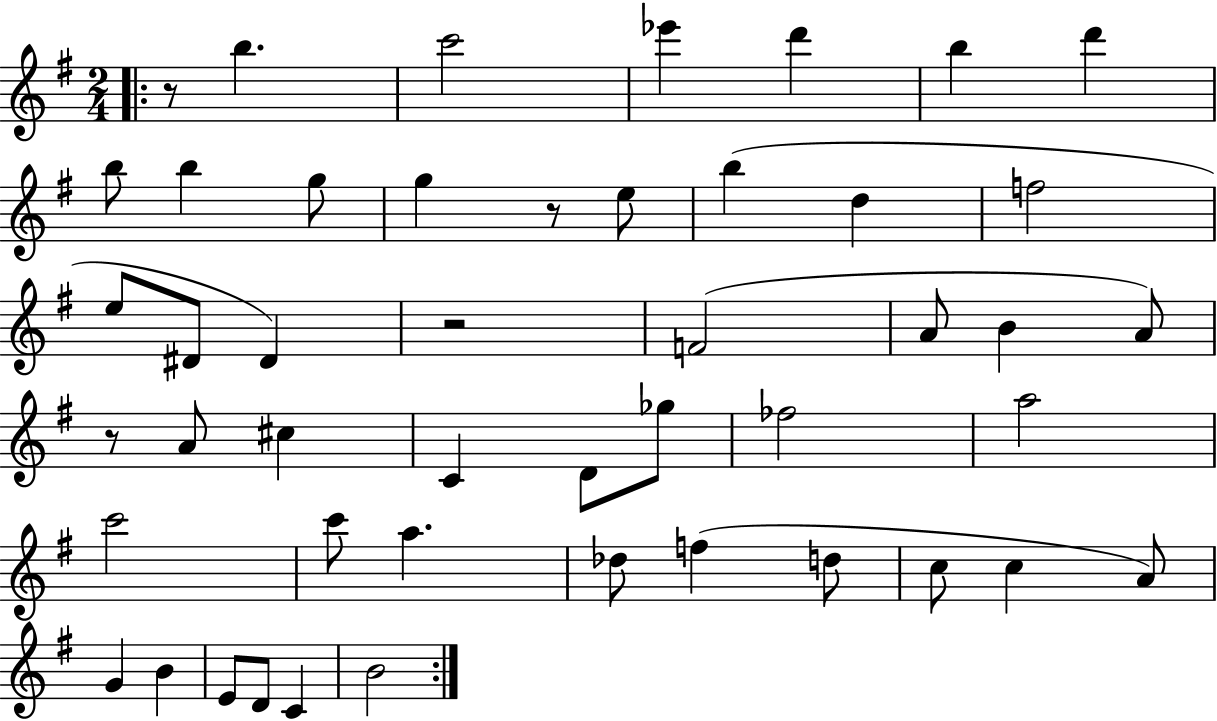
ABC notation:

X:1
T:
M:2/4
L:1/8
K:G
|: z b3 | c'4 | _e'2 d'2 | b2 d'2 |
b b2 g | g2 z e | (b2 d2 | =f4 |
e ^D ^D2) | z4 | (=F4 | A B2 A) |
z A ^c2 | C2 D _g | _f4 | a4 |
c'4 | c' a3 | _d (=f2 =d | c c2 A) |
G2 B2 | E D C2 | B4 :|